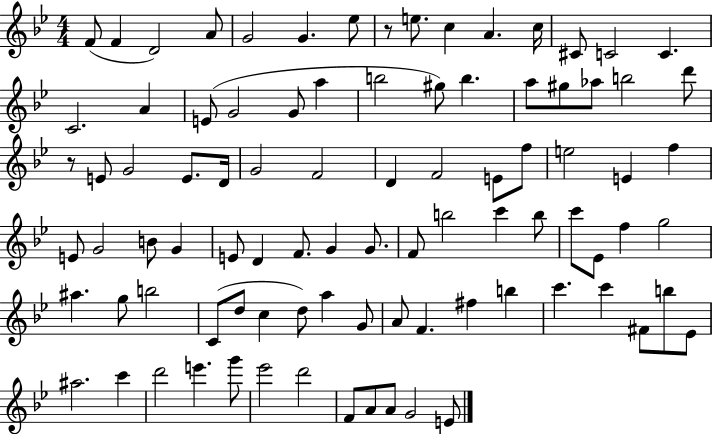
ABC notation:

X:1
T:
M:4/4
L:1/8
K:Bb
(F F2 D4) A | G4 G3 e | z =e3/2 c2 A3 c/2 | ^C =C4 =C3 |
C6 A2 | (=E G4 G a2 | =b4 ^g) =b3 | a ^g _a =b4 d' |
z =E G4 =E3/2 D/2 | G4 F4 | D2 F4 =E f | =e4 =E2 f2 |
=E G4 =B G2 | =E D2 F3/2 G2 G3/2 | F =b4 c'2 =b | c' E f2 g4 |
^a3 g =b4 | (C d c2 d) a2 G | A F3 ^f2 =b2 | c'3 c'2 ^F =b E |
^a6 c'2 | d'4 =e'3 g' | e'4 d'4 | F A A G4 =E |]